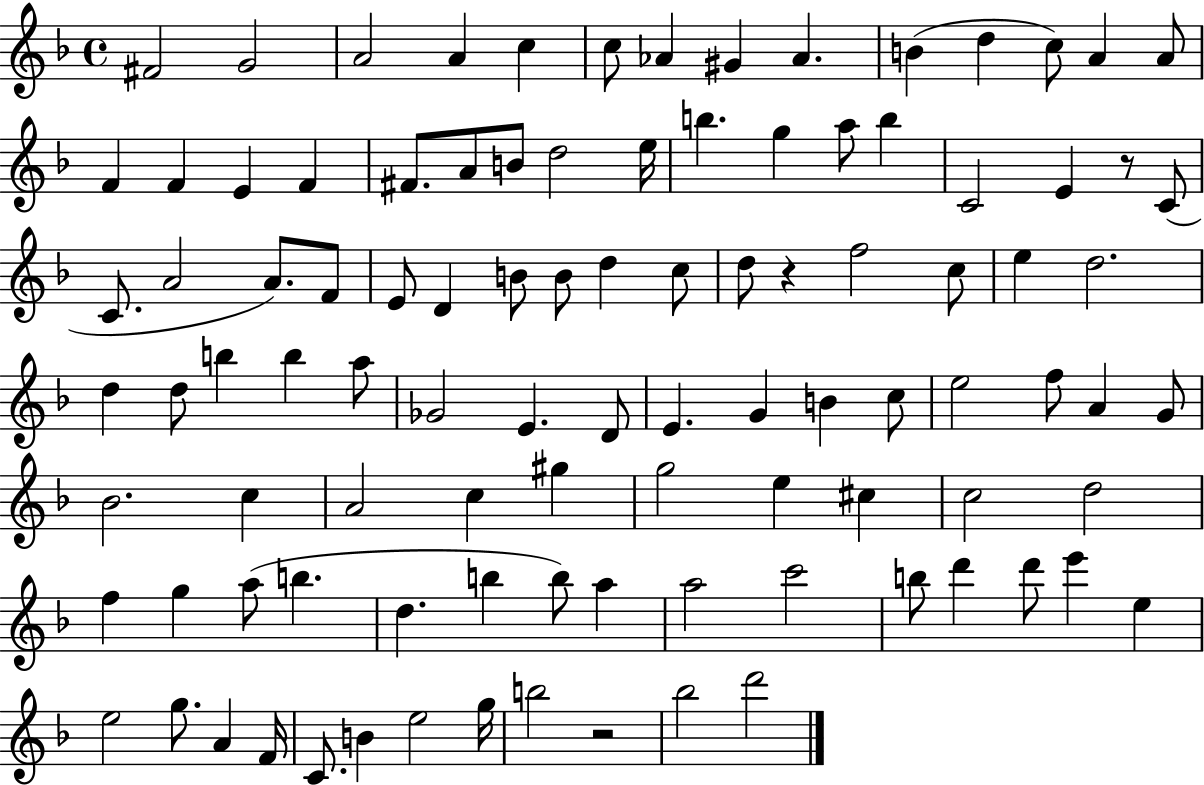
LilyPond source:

{
  \clef treble
  \time 4/4
  \defaultTimeSignature
  \key f \major
  fis'2 g'2 | a'2 a'4 c''4 | c''8 aes'4 gis'4 aes'4. | b'4( d''4 c''8) a'4 a'8 | \break f'4 f'4 e'4 f'4 | fis'8. a'8 b'8 d''2 e''16 | b''4. g''4 a''8 b''4 | c'2 e'4 r8 c'8( | \break c'8. a'2 a'8.) f'8 | e'8 d'4 b'8 b'8 d''4 c''8 | d''8 r4 f''2 c''8 | e''4 d''2. | \break d''4 d''8 b''4 b''4 a''8 | ges'2 e'4. d'8 | e'4. g'4 b'4 c''8 | e''2 f''8 a'4 g'8 | \break bes'2. c''4 | a'2 c''4 gis''4 | g''2 e''4 cis''4 | c''2 d''2 | \break f''4 g''4 a''8( b''4. | d''4. b''4 b''8) a''4 | a''2 c'''2 | b''8 d'''4 d'''8 e'''4 e''4 | \break e''2 g''8. a'4 f'16 | c'8. b'4 e''2 g''16 | b''2 r2 | bes''2 d'''2 | \break \bar "|."
}